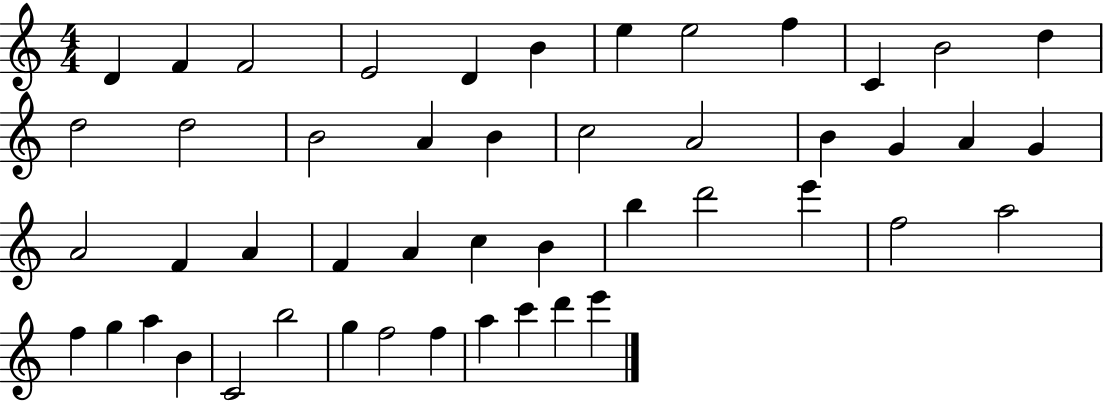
X:1
T:
M:4/4
L:1/8
K:C
D2 F2 F4 | E4 D2 B2 | e2 e4 f2 | C2 B4 d2 |
d4 d4 | B4 A2 B2 | c4 A4 | B2 G2 A2 G2 |
A4 F2 A2 | F2 A2 c2 B2 | b2 d'4 e'2 | f4 a4 |
f2 g2 a2 B2 | C4 b4 | g2 f4 f2 | a2 c'2 d'2 e'2 |]